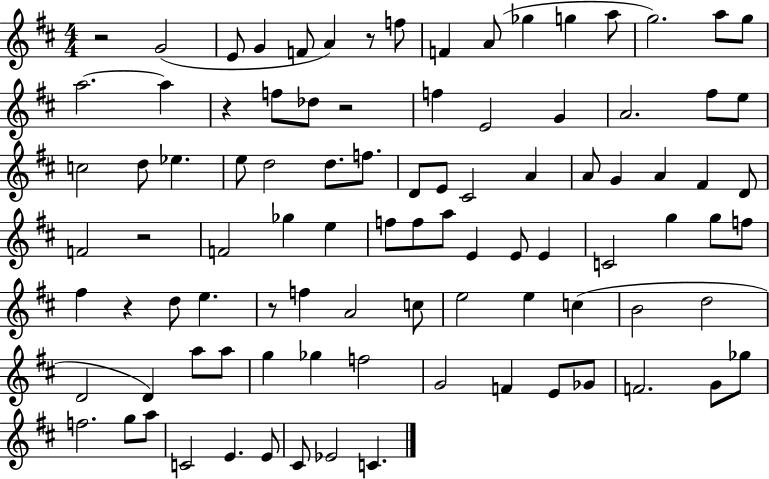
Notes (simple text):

R/h G4/h E4/e G4/q F4/e A4/q R/e F5/e F4/q A4/e Gb5/q G5/q A5/e G5/h. A5/e G5/e A5/h. A5/q R/q F5/e Db5/e R/h F5/q E4/h G4/q A4/h. F#5/e E5/e C5/h D5/e Eb5/q. E5/e D5/h D5/e. F5/e. D4/e E4/e C#4/h A4/q A4/e G4/q A4/q F#4/q D4/e F4/h R/h F4/h Gb5/q E5/q F5/e F5/e A5/e E4/q E4/e E4/q C4/h G5/q G5/e F5/e F#5/q R/q D5/e E5/q. R/e F5/q A4/h C5/e E5/h E5/q C5/q B4/h D5/h D4/h D4/q A5/e A5/e G5/q Gb5/q F5/h G4/h F4/q E4/e Gb4/e F4/h. G4/e Gb5/e F5/h. G5/e A5/e C4/h E4/q. E4/e C#4/e Eb4/h C4/q.